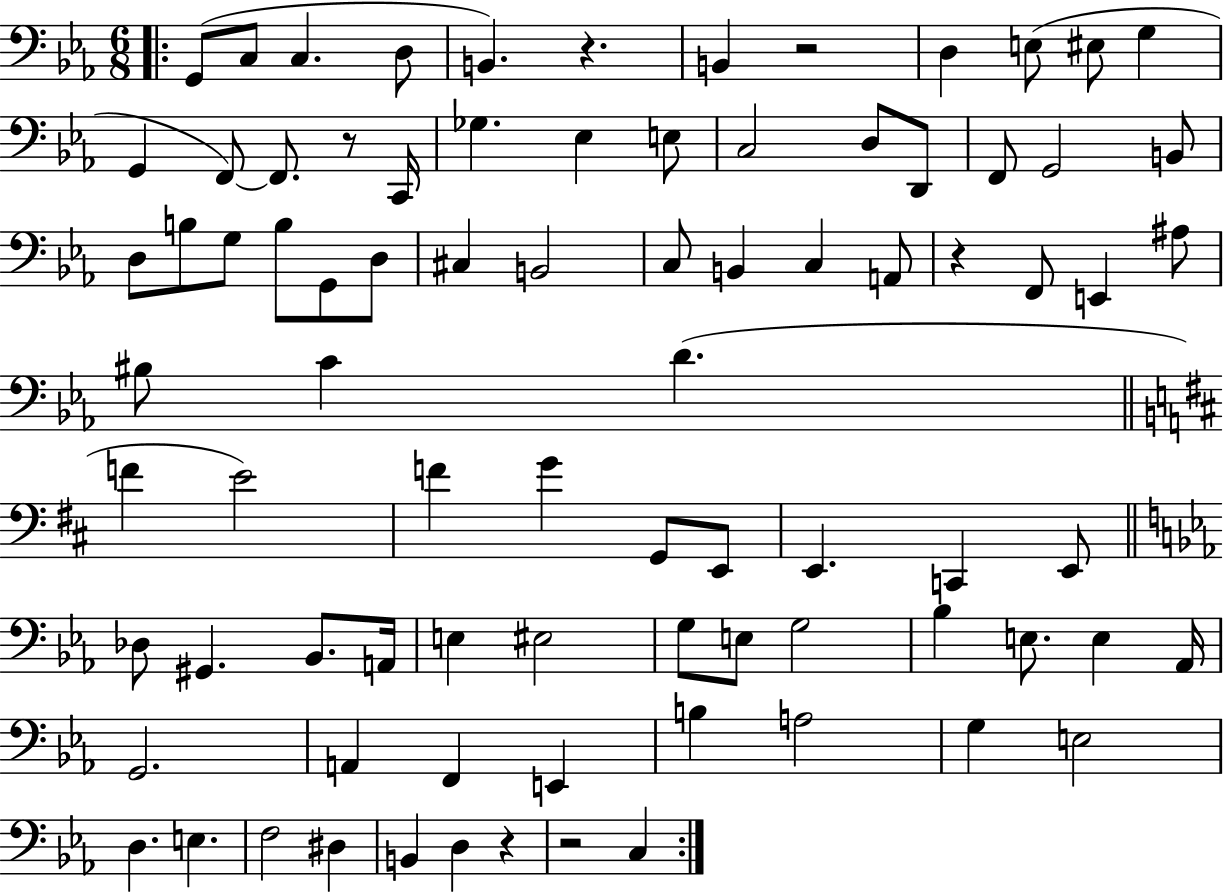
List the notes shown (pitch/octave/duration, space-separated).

G2/e C3/e C3/q. D3/e B2/q. R/q. B2/q R/h D3/q E3/e E#3/e G3/q G2/q F2/e F2/e. R/e C2/s Gb3/q. Eb3/q E3/e C3/h D3/e D2/e F2/e G2/h B2/e D3/e B3/e G3/e B3/e G2/e D3/e C#3/q B2/h C3/e B2/q C3/q A2/e R/q F2/e E2/q A#3/e B#3/e C4/q D4/q. F4/q E4/h F4/q G4/q G2/e E2/e E2/q. C2/q E2/e Db3/e G#2/q. Bb2/e. A2/s E3/q E#3/h G3/e E3/e G3/h Bb3/q E3/e. E3/q Ab2/s G2/h. A2/q F2/q E2/q B3/q A3/h G3/q E3/h D3/q. E3/q. F3/h D#3/q B2/q D3/q R/q R/h C3/q